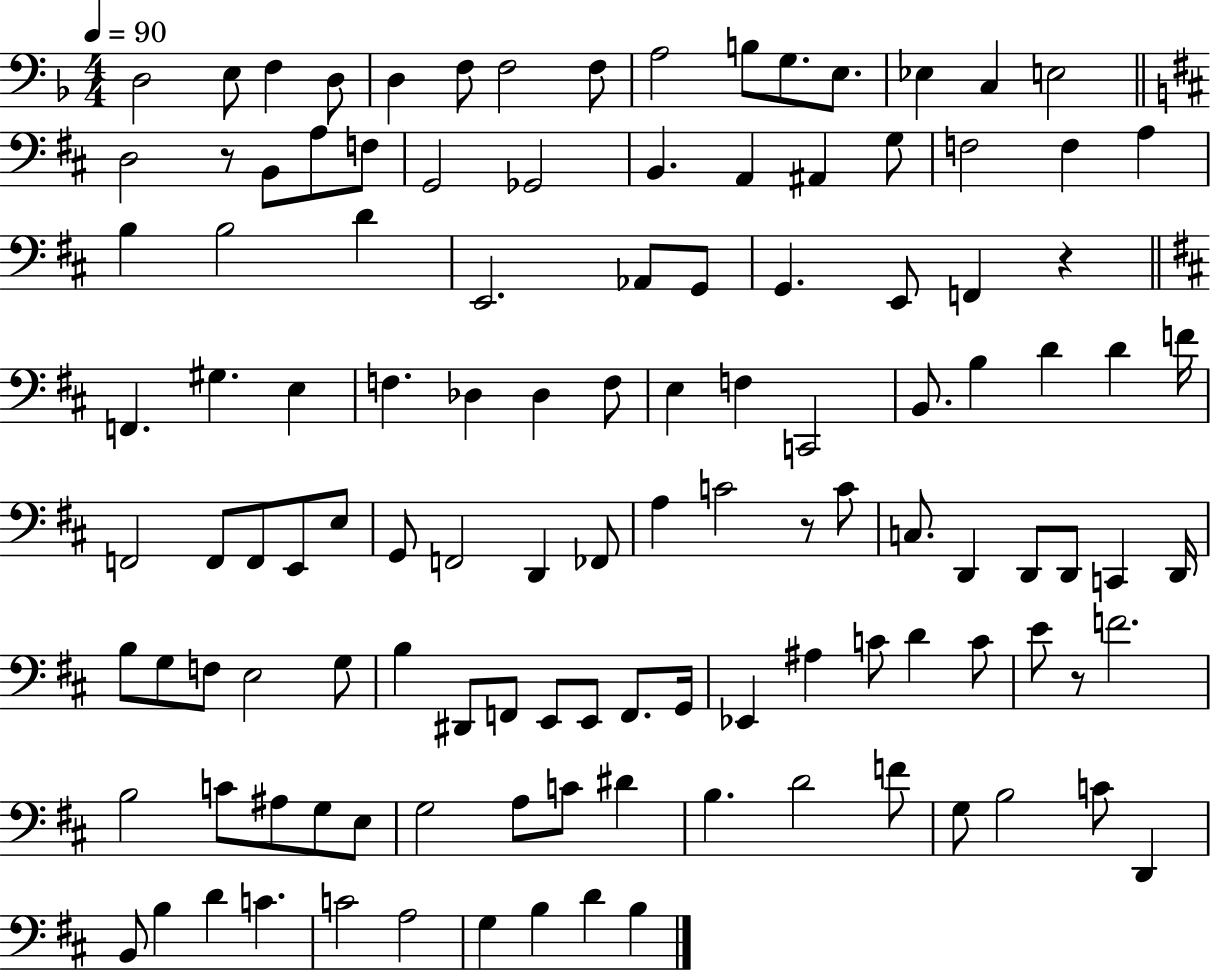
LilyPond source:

{
  \clef bass
  \numericTimeSignature
  \time 4/4
  \key f \major
  \tempo 4 = 90
  d2 e8 f4 d8 | d4 f8 f2 f8 | a2 b8 g8. e8. | ees4 c4 e2 | \break \bar "||" \break \key b \minor d2 r8 b,8 a8 f8 | g,2 ges,2 | b,4. a,4 ais,4 g8 | f2 f4 a4 | \break b4 b2 d'4 | e,2. aes,8 g,8 | g,4. e,8 f,4 r4 | \bar "||" \break \key b \minor f,4. gis4. e4 | f4. des4 des4 f8 | e4 f4 c,2 | b,8. b4 d'4 d'4 f'16 | \break f,2 f,8 f,8 e,8 e8 | g,8 f,2 d,4 fes,8 | a4 c'2 r8 c'8 | c8. d,4 d,8 d,8 c,4 d,16 | \break b8 g8 f8 e2 g8 | b4 dis,8 f,8 e,8 e,8 f,8. g,16 | ees,4 ais4 c'8 d'4 c'8 | e'8 r8 f'2. | \break b2 c'8 ais8 g8 e8 | g2 a8 c'8 dis'4 | b4. d'2 f'8 | g8 b2 c'8 d,4 | \break b,8 b4 d'4 c'4. | c'2 a2 | g4 b4 d'4 b4 | \bar "|."
}